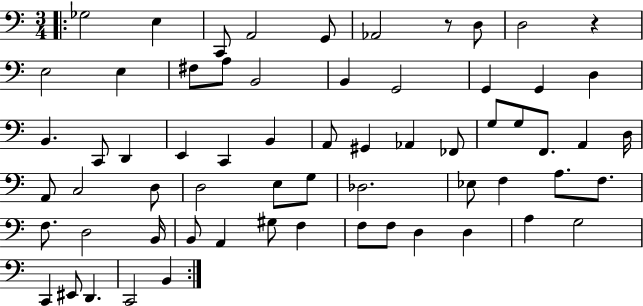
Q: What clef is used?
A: bass